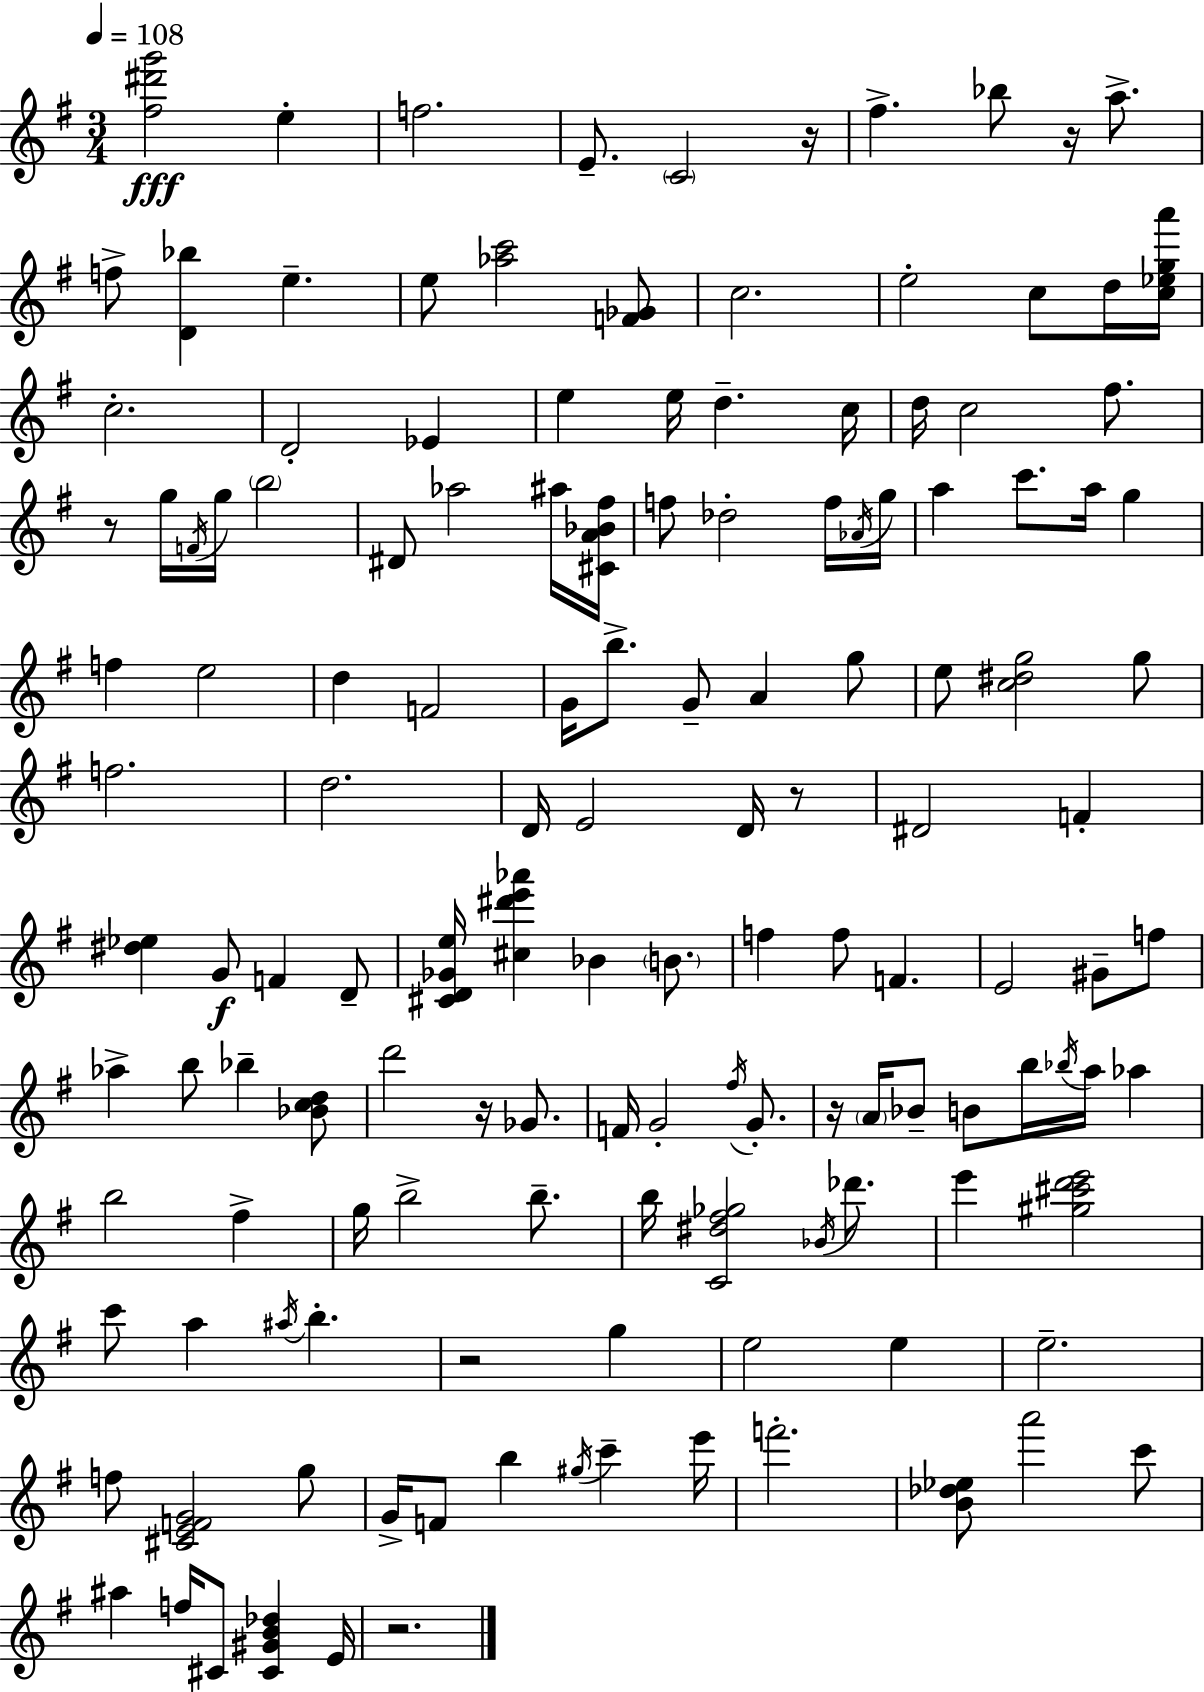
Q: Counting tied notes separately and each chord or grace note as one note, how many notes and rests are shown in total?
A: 141